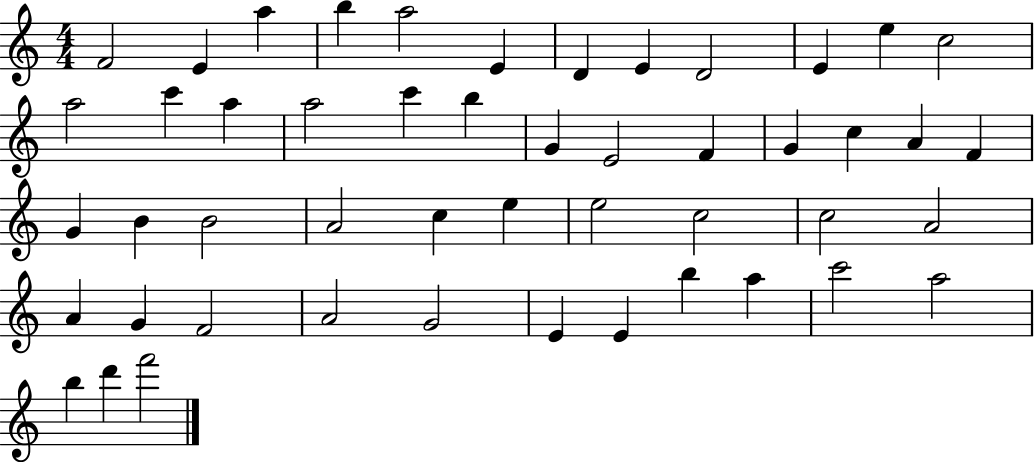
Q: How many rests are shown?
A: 0